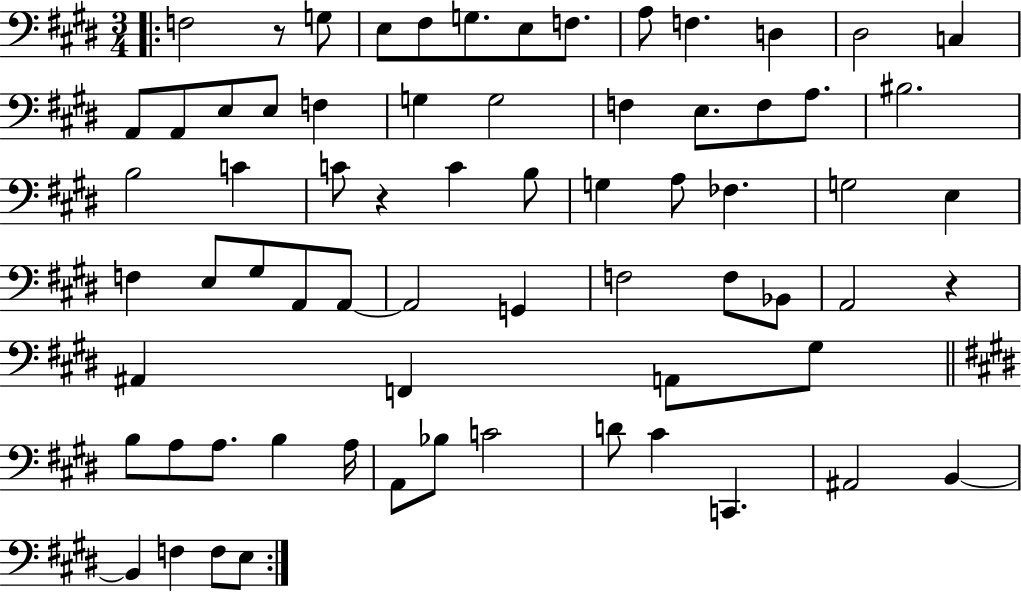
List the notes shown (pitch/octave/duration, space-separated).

F3/h R/e G3/e E3/e F#3/e G3/e. E3/e F3/e. A3/e F3/q. D3/q D#3/h C3/q A2/e A2/e E3/e E3/e F3/q G3/q G3/h F3/q E3/e. F3/e A3/e. B#3/h. B3/h C4/q C4/e R/q C4/q B3/e G3/q A3/e Fb3/q. G3/h E3/q F3/q E3/e G#3/e A2/e A2/e A2/h G2/q F3/h F3/e Bb2/e A2/h R/q A#2/q F2/q A2/e G#3/e B3/e A3/e A3/e. B3/q A3/s A2/e Bb3/e C4/h D4/e C#4/q C2/q. A#2/h B2/q B2/q F3/q F3/e E3/e